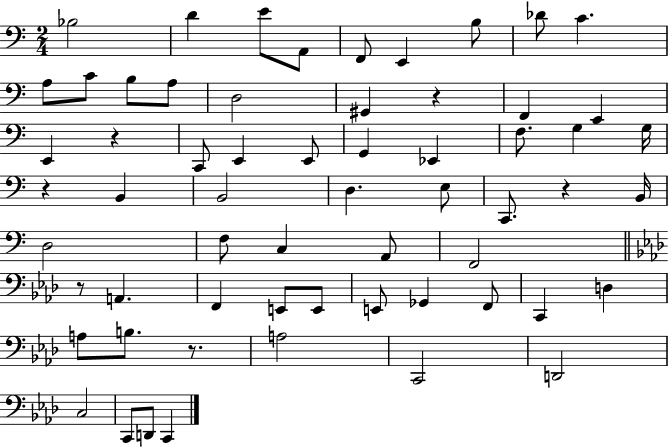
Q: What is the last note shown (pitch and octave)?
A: C2